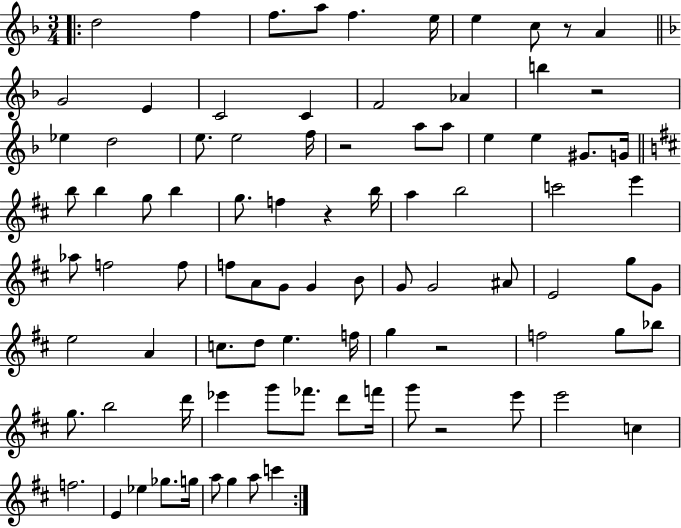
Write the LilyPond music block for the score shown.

{
  \clef treble
  \numericTimeSignature
  \time 3/4
  \key f \major
  \repeat volta 2 { \bar ".|:" d''2 f''4 | f''8. a''8 f''4. e''16 | e''4 c''8 r8 a'4 | \bar "||" \break \key d \minor g'2 e'4 | c'2 c'4 | f'2 aes'4 | b''4 r2 | \break ees''4 d''2 | e''8. e''2 f''16 | r2 a''8 a''8 | e''4 e''4 gis'8. g'16 | \break \bar "||" \break \key b \minor b''8 b''4 g''8 b''4 | g''8. f''4 r4 b''16 | a''4 b''2 | c'''2 e'''4 | \break aes''8 f''2 f''8 | f''8 a'8 g'8 g'4 b'8 | g'8 g'2 ais'8 | e'2 g''8 g'8 | \break e''2 a'4 | c''8. d''8 e''4. f''16 | g''4 r2 | f''2 g''8 bes''8 | \break g''8. b''2 d'''16 | ees'''4 g'''8 fes'''8. d'''8 f'''16 | g'''8 r2 e'''8 | e'''2 c''4 | \break f''2. | e'4 ees''4 ges''8. g''16 | a''8 g''4 a''8 c'''4 | }
}